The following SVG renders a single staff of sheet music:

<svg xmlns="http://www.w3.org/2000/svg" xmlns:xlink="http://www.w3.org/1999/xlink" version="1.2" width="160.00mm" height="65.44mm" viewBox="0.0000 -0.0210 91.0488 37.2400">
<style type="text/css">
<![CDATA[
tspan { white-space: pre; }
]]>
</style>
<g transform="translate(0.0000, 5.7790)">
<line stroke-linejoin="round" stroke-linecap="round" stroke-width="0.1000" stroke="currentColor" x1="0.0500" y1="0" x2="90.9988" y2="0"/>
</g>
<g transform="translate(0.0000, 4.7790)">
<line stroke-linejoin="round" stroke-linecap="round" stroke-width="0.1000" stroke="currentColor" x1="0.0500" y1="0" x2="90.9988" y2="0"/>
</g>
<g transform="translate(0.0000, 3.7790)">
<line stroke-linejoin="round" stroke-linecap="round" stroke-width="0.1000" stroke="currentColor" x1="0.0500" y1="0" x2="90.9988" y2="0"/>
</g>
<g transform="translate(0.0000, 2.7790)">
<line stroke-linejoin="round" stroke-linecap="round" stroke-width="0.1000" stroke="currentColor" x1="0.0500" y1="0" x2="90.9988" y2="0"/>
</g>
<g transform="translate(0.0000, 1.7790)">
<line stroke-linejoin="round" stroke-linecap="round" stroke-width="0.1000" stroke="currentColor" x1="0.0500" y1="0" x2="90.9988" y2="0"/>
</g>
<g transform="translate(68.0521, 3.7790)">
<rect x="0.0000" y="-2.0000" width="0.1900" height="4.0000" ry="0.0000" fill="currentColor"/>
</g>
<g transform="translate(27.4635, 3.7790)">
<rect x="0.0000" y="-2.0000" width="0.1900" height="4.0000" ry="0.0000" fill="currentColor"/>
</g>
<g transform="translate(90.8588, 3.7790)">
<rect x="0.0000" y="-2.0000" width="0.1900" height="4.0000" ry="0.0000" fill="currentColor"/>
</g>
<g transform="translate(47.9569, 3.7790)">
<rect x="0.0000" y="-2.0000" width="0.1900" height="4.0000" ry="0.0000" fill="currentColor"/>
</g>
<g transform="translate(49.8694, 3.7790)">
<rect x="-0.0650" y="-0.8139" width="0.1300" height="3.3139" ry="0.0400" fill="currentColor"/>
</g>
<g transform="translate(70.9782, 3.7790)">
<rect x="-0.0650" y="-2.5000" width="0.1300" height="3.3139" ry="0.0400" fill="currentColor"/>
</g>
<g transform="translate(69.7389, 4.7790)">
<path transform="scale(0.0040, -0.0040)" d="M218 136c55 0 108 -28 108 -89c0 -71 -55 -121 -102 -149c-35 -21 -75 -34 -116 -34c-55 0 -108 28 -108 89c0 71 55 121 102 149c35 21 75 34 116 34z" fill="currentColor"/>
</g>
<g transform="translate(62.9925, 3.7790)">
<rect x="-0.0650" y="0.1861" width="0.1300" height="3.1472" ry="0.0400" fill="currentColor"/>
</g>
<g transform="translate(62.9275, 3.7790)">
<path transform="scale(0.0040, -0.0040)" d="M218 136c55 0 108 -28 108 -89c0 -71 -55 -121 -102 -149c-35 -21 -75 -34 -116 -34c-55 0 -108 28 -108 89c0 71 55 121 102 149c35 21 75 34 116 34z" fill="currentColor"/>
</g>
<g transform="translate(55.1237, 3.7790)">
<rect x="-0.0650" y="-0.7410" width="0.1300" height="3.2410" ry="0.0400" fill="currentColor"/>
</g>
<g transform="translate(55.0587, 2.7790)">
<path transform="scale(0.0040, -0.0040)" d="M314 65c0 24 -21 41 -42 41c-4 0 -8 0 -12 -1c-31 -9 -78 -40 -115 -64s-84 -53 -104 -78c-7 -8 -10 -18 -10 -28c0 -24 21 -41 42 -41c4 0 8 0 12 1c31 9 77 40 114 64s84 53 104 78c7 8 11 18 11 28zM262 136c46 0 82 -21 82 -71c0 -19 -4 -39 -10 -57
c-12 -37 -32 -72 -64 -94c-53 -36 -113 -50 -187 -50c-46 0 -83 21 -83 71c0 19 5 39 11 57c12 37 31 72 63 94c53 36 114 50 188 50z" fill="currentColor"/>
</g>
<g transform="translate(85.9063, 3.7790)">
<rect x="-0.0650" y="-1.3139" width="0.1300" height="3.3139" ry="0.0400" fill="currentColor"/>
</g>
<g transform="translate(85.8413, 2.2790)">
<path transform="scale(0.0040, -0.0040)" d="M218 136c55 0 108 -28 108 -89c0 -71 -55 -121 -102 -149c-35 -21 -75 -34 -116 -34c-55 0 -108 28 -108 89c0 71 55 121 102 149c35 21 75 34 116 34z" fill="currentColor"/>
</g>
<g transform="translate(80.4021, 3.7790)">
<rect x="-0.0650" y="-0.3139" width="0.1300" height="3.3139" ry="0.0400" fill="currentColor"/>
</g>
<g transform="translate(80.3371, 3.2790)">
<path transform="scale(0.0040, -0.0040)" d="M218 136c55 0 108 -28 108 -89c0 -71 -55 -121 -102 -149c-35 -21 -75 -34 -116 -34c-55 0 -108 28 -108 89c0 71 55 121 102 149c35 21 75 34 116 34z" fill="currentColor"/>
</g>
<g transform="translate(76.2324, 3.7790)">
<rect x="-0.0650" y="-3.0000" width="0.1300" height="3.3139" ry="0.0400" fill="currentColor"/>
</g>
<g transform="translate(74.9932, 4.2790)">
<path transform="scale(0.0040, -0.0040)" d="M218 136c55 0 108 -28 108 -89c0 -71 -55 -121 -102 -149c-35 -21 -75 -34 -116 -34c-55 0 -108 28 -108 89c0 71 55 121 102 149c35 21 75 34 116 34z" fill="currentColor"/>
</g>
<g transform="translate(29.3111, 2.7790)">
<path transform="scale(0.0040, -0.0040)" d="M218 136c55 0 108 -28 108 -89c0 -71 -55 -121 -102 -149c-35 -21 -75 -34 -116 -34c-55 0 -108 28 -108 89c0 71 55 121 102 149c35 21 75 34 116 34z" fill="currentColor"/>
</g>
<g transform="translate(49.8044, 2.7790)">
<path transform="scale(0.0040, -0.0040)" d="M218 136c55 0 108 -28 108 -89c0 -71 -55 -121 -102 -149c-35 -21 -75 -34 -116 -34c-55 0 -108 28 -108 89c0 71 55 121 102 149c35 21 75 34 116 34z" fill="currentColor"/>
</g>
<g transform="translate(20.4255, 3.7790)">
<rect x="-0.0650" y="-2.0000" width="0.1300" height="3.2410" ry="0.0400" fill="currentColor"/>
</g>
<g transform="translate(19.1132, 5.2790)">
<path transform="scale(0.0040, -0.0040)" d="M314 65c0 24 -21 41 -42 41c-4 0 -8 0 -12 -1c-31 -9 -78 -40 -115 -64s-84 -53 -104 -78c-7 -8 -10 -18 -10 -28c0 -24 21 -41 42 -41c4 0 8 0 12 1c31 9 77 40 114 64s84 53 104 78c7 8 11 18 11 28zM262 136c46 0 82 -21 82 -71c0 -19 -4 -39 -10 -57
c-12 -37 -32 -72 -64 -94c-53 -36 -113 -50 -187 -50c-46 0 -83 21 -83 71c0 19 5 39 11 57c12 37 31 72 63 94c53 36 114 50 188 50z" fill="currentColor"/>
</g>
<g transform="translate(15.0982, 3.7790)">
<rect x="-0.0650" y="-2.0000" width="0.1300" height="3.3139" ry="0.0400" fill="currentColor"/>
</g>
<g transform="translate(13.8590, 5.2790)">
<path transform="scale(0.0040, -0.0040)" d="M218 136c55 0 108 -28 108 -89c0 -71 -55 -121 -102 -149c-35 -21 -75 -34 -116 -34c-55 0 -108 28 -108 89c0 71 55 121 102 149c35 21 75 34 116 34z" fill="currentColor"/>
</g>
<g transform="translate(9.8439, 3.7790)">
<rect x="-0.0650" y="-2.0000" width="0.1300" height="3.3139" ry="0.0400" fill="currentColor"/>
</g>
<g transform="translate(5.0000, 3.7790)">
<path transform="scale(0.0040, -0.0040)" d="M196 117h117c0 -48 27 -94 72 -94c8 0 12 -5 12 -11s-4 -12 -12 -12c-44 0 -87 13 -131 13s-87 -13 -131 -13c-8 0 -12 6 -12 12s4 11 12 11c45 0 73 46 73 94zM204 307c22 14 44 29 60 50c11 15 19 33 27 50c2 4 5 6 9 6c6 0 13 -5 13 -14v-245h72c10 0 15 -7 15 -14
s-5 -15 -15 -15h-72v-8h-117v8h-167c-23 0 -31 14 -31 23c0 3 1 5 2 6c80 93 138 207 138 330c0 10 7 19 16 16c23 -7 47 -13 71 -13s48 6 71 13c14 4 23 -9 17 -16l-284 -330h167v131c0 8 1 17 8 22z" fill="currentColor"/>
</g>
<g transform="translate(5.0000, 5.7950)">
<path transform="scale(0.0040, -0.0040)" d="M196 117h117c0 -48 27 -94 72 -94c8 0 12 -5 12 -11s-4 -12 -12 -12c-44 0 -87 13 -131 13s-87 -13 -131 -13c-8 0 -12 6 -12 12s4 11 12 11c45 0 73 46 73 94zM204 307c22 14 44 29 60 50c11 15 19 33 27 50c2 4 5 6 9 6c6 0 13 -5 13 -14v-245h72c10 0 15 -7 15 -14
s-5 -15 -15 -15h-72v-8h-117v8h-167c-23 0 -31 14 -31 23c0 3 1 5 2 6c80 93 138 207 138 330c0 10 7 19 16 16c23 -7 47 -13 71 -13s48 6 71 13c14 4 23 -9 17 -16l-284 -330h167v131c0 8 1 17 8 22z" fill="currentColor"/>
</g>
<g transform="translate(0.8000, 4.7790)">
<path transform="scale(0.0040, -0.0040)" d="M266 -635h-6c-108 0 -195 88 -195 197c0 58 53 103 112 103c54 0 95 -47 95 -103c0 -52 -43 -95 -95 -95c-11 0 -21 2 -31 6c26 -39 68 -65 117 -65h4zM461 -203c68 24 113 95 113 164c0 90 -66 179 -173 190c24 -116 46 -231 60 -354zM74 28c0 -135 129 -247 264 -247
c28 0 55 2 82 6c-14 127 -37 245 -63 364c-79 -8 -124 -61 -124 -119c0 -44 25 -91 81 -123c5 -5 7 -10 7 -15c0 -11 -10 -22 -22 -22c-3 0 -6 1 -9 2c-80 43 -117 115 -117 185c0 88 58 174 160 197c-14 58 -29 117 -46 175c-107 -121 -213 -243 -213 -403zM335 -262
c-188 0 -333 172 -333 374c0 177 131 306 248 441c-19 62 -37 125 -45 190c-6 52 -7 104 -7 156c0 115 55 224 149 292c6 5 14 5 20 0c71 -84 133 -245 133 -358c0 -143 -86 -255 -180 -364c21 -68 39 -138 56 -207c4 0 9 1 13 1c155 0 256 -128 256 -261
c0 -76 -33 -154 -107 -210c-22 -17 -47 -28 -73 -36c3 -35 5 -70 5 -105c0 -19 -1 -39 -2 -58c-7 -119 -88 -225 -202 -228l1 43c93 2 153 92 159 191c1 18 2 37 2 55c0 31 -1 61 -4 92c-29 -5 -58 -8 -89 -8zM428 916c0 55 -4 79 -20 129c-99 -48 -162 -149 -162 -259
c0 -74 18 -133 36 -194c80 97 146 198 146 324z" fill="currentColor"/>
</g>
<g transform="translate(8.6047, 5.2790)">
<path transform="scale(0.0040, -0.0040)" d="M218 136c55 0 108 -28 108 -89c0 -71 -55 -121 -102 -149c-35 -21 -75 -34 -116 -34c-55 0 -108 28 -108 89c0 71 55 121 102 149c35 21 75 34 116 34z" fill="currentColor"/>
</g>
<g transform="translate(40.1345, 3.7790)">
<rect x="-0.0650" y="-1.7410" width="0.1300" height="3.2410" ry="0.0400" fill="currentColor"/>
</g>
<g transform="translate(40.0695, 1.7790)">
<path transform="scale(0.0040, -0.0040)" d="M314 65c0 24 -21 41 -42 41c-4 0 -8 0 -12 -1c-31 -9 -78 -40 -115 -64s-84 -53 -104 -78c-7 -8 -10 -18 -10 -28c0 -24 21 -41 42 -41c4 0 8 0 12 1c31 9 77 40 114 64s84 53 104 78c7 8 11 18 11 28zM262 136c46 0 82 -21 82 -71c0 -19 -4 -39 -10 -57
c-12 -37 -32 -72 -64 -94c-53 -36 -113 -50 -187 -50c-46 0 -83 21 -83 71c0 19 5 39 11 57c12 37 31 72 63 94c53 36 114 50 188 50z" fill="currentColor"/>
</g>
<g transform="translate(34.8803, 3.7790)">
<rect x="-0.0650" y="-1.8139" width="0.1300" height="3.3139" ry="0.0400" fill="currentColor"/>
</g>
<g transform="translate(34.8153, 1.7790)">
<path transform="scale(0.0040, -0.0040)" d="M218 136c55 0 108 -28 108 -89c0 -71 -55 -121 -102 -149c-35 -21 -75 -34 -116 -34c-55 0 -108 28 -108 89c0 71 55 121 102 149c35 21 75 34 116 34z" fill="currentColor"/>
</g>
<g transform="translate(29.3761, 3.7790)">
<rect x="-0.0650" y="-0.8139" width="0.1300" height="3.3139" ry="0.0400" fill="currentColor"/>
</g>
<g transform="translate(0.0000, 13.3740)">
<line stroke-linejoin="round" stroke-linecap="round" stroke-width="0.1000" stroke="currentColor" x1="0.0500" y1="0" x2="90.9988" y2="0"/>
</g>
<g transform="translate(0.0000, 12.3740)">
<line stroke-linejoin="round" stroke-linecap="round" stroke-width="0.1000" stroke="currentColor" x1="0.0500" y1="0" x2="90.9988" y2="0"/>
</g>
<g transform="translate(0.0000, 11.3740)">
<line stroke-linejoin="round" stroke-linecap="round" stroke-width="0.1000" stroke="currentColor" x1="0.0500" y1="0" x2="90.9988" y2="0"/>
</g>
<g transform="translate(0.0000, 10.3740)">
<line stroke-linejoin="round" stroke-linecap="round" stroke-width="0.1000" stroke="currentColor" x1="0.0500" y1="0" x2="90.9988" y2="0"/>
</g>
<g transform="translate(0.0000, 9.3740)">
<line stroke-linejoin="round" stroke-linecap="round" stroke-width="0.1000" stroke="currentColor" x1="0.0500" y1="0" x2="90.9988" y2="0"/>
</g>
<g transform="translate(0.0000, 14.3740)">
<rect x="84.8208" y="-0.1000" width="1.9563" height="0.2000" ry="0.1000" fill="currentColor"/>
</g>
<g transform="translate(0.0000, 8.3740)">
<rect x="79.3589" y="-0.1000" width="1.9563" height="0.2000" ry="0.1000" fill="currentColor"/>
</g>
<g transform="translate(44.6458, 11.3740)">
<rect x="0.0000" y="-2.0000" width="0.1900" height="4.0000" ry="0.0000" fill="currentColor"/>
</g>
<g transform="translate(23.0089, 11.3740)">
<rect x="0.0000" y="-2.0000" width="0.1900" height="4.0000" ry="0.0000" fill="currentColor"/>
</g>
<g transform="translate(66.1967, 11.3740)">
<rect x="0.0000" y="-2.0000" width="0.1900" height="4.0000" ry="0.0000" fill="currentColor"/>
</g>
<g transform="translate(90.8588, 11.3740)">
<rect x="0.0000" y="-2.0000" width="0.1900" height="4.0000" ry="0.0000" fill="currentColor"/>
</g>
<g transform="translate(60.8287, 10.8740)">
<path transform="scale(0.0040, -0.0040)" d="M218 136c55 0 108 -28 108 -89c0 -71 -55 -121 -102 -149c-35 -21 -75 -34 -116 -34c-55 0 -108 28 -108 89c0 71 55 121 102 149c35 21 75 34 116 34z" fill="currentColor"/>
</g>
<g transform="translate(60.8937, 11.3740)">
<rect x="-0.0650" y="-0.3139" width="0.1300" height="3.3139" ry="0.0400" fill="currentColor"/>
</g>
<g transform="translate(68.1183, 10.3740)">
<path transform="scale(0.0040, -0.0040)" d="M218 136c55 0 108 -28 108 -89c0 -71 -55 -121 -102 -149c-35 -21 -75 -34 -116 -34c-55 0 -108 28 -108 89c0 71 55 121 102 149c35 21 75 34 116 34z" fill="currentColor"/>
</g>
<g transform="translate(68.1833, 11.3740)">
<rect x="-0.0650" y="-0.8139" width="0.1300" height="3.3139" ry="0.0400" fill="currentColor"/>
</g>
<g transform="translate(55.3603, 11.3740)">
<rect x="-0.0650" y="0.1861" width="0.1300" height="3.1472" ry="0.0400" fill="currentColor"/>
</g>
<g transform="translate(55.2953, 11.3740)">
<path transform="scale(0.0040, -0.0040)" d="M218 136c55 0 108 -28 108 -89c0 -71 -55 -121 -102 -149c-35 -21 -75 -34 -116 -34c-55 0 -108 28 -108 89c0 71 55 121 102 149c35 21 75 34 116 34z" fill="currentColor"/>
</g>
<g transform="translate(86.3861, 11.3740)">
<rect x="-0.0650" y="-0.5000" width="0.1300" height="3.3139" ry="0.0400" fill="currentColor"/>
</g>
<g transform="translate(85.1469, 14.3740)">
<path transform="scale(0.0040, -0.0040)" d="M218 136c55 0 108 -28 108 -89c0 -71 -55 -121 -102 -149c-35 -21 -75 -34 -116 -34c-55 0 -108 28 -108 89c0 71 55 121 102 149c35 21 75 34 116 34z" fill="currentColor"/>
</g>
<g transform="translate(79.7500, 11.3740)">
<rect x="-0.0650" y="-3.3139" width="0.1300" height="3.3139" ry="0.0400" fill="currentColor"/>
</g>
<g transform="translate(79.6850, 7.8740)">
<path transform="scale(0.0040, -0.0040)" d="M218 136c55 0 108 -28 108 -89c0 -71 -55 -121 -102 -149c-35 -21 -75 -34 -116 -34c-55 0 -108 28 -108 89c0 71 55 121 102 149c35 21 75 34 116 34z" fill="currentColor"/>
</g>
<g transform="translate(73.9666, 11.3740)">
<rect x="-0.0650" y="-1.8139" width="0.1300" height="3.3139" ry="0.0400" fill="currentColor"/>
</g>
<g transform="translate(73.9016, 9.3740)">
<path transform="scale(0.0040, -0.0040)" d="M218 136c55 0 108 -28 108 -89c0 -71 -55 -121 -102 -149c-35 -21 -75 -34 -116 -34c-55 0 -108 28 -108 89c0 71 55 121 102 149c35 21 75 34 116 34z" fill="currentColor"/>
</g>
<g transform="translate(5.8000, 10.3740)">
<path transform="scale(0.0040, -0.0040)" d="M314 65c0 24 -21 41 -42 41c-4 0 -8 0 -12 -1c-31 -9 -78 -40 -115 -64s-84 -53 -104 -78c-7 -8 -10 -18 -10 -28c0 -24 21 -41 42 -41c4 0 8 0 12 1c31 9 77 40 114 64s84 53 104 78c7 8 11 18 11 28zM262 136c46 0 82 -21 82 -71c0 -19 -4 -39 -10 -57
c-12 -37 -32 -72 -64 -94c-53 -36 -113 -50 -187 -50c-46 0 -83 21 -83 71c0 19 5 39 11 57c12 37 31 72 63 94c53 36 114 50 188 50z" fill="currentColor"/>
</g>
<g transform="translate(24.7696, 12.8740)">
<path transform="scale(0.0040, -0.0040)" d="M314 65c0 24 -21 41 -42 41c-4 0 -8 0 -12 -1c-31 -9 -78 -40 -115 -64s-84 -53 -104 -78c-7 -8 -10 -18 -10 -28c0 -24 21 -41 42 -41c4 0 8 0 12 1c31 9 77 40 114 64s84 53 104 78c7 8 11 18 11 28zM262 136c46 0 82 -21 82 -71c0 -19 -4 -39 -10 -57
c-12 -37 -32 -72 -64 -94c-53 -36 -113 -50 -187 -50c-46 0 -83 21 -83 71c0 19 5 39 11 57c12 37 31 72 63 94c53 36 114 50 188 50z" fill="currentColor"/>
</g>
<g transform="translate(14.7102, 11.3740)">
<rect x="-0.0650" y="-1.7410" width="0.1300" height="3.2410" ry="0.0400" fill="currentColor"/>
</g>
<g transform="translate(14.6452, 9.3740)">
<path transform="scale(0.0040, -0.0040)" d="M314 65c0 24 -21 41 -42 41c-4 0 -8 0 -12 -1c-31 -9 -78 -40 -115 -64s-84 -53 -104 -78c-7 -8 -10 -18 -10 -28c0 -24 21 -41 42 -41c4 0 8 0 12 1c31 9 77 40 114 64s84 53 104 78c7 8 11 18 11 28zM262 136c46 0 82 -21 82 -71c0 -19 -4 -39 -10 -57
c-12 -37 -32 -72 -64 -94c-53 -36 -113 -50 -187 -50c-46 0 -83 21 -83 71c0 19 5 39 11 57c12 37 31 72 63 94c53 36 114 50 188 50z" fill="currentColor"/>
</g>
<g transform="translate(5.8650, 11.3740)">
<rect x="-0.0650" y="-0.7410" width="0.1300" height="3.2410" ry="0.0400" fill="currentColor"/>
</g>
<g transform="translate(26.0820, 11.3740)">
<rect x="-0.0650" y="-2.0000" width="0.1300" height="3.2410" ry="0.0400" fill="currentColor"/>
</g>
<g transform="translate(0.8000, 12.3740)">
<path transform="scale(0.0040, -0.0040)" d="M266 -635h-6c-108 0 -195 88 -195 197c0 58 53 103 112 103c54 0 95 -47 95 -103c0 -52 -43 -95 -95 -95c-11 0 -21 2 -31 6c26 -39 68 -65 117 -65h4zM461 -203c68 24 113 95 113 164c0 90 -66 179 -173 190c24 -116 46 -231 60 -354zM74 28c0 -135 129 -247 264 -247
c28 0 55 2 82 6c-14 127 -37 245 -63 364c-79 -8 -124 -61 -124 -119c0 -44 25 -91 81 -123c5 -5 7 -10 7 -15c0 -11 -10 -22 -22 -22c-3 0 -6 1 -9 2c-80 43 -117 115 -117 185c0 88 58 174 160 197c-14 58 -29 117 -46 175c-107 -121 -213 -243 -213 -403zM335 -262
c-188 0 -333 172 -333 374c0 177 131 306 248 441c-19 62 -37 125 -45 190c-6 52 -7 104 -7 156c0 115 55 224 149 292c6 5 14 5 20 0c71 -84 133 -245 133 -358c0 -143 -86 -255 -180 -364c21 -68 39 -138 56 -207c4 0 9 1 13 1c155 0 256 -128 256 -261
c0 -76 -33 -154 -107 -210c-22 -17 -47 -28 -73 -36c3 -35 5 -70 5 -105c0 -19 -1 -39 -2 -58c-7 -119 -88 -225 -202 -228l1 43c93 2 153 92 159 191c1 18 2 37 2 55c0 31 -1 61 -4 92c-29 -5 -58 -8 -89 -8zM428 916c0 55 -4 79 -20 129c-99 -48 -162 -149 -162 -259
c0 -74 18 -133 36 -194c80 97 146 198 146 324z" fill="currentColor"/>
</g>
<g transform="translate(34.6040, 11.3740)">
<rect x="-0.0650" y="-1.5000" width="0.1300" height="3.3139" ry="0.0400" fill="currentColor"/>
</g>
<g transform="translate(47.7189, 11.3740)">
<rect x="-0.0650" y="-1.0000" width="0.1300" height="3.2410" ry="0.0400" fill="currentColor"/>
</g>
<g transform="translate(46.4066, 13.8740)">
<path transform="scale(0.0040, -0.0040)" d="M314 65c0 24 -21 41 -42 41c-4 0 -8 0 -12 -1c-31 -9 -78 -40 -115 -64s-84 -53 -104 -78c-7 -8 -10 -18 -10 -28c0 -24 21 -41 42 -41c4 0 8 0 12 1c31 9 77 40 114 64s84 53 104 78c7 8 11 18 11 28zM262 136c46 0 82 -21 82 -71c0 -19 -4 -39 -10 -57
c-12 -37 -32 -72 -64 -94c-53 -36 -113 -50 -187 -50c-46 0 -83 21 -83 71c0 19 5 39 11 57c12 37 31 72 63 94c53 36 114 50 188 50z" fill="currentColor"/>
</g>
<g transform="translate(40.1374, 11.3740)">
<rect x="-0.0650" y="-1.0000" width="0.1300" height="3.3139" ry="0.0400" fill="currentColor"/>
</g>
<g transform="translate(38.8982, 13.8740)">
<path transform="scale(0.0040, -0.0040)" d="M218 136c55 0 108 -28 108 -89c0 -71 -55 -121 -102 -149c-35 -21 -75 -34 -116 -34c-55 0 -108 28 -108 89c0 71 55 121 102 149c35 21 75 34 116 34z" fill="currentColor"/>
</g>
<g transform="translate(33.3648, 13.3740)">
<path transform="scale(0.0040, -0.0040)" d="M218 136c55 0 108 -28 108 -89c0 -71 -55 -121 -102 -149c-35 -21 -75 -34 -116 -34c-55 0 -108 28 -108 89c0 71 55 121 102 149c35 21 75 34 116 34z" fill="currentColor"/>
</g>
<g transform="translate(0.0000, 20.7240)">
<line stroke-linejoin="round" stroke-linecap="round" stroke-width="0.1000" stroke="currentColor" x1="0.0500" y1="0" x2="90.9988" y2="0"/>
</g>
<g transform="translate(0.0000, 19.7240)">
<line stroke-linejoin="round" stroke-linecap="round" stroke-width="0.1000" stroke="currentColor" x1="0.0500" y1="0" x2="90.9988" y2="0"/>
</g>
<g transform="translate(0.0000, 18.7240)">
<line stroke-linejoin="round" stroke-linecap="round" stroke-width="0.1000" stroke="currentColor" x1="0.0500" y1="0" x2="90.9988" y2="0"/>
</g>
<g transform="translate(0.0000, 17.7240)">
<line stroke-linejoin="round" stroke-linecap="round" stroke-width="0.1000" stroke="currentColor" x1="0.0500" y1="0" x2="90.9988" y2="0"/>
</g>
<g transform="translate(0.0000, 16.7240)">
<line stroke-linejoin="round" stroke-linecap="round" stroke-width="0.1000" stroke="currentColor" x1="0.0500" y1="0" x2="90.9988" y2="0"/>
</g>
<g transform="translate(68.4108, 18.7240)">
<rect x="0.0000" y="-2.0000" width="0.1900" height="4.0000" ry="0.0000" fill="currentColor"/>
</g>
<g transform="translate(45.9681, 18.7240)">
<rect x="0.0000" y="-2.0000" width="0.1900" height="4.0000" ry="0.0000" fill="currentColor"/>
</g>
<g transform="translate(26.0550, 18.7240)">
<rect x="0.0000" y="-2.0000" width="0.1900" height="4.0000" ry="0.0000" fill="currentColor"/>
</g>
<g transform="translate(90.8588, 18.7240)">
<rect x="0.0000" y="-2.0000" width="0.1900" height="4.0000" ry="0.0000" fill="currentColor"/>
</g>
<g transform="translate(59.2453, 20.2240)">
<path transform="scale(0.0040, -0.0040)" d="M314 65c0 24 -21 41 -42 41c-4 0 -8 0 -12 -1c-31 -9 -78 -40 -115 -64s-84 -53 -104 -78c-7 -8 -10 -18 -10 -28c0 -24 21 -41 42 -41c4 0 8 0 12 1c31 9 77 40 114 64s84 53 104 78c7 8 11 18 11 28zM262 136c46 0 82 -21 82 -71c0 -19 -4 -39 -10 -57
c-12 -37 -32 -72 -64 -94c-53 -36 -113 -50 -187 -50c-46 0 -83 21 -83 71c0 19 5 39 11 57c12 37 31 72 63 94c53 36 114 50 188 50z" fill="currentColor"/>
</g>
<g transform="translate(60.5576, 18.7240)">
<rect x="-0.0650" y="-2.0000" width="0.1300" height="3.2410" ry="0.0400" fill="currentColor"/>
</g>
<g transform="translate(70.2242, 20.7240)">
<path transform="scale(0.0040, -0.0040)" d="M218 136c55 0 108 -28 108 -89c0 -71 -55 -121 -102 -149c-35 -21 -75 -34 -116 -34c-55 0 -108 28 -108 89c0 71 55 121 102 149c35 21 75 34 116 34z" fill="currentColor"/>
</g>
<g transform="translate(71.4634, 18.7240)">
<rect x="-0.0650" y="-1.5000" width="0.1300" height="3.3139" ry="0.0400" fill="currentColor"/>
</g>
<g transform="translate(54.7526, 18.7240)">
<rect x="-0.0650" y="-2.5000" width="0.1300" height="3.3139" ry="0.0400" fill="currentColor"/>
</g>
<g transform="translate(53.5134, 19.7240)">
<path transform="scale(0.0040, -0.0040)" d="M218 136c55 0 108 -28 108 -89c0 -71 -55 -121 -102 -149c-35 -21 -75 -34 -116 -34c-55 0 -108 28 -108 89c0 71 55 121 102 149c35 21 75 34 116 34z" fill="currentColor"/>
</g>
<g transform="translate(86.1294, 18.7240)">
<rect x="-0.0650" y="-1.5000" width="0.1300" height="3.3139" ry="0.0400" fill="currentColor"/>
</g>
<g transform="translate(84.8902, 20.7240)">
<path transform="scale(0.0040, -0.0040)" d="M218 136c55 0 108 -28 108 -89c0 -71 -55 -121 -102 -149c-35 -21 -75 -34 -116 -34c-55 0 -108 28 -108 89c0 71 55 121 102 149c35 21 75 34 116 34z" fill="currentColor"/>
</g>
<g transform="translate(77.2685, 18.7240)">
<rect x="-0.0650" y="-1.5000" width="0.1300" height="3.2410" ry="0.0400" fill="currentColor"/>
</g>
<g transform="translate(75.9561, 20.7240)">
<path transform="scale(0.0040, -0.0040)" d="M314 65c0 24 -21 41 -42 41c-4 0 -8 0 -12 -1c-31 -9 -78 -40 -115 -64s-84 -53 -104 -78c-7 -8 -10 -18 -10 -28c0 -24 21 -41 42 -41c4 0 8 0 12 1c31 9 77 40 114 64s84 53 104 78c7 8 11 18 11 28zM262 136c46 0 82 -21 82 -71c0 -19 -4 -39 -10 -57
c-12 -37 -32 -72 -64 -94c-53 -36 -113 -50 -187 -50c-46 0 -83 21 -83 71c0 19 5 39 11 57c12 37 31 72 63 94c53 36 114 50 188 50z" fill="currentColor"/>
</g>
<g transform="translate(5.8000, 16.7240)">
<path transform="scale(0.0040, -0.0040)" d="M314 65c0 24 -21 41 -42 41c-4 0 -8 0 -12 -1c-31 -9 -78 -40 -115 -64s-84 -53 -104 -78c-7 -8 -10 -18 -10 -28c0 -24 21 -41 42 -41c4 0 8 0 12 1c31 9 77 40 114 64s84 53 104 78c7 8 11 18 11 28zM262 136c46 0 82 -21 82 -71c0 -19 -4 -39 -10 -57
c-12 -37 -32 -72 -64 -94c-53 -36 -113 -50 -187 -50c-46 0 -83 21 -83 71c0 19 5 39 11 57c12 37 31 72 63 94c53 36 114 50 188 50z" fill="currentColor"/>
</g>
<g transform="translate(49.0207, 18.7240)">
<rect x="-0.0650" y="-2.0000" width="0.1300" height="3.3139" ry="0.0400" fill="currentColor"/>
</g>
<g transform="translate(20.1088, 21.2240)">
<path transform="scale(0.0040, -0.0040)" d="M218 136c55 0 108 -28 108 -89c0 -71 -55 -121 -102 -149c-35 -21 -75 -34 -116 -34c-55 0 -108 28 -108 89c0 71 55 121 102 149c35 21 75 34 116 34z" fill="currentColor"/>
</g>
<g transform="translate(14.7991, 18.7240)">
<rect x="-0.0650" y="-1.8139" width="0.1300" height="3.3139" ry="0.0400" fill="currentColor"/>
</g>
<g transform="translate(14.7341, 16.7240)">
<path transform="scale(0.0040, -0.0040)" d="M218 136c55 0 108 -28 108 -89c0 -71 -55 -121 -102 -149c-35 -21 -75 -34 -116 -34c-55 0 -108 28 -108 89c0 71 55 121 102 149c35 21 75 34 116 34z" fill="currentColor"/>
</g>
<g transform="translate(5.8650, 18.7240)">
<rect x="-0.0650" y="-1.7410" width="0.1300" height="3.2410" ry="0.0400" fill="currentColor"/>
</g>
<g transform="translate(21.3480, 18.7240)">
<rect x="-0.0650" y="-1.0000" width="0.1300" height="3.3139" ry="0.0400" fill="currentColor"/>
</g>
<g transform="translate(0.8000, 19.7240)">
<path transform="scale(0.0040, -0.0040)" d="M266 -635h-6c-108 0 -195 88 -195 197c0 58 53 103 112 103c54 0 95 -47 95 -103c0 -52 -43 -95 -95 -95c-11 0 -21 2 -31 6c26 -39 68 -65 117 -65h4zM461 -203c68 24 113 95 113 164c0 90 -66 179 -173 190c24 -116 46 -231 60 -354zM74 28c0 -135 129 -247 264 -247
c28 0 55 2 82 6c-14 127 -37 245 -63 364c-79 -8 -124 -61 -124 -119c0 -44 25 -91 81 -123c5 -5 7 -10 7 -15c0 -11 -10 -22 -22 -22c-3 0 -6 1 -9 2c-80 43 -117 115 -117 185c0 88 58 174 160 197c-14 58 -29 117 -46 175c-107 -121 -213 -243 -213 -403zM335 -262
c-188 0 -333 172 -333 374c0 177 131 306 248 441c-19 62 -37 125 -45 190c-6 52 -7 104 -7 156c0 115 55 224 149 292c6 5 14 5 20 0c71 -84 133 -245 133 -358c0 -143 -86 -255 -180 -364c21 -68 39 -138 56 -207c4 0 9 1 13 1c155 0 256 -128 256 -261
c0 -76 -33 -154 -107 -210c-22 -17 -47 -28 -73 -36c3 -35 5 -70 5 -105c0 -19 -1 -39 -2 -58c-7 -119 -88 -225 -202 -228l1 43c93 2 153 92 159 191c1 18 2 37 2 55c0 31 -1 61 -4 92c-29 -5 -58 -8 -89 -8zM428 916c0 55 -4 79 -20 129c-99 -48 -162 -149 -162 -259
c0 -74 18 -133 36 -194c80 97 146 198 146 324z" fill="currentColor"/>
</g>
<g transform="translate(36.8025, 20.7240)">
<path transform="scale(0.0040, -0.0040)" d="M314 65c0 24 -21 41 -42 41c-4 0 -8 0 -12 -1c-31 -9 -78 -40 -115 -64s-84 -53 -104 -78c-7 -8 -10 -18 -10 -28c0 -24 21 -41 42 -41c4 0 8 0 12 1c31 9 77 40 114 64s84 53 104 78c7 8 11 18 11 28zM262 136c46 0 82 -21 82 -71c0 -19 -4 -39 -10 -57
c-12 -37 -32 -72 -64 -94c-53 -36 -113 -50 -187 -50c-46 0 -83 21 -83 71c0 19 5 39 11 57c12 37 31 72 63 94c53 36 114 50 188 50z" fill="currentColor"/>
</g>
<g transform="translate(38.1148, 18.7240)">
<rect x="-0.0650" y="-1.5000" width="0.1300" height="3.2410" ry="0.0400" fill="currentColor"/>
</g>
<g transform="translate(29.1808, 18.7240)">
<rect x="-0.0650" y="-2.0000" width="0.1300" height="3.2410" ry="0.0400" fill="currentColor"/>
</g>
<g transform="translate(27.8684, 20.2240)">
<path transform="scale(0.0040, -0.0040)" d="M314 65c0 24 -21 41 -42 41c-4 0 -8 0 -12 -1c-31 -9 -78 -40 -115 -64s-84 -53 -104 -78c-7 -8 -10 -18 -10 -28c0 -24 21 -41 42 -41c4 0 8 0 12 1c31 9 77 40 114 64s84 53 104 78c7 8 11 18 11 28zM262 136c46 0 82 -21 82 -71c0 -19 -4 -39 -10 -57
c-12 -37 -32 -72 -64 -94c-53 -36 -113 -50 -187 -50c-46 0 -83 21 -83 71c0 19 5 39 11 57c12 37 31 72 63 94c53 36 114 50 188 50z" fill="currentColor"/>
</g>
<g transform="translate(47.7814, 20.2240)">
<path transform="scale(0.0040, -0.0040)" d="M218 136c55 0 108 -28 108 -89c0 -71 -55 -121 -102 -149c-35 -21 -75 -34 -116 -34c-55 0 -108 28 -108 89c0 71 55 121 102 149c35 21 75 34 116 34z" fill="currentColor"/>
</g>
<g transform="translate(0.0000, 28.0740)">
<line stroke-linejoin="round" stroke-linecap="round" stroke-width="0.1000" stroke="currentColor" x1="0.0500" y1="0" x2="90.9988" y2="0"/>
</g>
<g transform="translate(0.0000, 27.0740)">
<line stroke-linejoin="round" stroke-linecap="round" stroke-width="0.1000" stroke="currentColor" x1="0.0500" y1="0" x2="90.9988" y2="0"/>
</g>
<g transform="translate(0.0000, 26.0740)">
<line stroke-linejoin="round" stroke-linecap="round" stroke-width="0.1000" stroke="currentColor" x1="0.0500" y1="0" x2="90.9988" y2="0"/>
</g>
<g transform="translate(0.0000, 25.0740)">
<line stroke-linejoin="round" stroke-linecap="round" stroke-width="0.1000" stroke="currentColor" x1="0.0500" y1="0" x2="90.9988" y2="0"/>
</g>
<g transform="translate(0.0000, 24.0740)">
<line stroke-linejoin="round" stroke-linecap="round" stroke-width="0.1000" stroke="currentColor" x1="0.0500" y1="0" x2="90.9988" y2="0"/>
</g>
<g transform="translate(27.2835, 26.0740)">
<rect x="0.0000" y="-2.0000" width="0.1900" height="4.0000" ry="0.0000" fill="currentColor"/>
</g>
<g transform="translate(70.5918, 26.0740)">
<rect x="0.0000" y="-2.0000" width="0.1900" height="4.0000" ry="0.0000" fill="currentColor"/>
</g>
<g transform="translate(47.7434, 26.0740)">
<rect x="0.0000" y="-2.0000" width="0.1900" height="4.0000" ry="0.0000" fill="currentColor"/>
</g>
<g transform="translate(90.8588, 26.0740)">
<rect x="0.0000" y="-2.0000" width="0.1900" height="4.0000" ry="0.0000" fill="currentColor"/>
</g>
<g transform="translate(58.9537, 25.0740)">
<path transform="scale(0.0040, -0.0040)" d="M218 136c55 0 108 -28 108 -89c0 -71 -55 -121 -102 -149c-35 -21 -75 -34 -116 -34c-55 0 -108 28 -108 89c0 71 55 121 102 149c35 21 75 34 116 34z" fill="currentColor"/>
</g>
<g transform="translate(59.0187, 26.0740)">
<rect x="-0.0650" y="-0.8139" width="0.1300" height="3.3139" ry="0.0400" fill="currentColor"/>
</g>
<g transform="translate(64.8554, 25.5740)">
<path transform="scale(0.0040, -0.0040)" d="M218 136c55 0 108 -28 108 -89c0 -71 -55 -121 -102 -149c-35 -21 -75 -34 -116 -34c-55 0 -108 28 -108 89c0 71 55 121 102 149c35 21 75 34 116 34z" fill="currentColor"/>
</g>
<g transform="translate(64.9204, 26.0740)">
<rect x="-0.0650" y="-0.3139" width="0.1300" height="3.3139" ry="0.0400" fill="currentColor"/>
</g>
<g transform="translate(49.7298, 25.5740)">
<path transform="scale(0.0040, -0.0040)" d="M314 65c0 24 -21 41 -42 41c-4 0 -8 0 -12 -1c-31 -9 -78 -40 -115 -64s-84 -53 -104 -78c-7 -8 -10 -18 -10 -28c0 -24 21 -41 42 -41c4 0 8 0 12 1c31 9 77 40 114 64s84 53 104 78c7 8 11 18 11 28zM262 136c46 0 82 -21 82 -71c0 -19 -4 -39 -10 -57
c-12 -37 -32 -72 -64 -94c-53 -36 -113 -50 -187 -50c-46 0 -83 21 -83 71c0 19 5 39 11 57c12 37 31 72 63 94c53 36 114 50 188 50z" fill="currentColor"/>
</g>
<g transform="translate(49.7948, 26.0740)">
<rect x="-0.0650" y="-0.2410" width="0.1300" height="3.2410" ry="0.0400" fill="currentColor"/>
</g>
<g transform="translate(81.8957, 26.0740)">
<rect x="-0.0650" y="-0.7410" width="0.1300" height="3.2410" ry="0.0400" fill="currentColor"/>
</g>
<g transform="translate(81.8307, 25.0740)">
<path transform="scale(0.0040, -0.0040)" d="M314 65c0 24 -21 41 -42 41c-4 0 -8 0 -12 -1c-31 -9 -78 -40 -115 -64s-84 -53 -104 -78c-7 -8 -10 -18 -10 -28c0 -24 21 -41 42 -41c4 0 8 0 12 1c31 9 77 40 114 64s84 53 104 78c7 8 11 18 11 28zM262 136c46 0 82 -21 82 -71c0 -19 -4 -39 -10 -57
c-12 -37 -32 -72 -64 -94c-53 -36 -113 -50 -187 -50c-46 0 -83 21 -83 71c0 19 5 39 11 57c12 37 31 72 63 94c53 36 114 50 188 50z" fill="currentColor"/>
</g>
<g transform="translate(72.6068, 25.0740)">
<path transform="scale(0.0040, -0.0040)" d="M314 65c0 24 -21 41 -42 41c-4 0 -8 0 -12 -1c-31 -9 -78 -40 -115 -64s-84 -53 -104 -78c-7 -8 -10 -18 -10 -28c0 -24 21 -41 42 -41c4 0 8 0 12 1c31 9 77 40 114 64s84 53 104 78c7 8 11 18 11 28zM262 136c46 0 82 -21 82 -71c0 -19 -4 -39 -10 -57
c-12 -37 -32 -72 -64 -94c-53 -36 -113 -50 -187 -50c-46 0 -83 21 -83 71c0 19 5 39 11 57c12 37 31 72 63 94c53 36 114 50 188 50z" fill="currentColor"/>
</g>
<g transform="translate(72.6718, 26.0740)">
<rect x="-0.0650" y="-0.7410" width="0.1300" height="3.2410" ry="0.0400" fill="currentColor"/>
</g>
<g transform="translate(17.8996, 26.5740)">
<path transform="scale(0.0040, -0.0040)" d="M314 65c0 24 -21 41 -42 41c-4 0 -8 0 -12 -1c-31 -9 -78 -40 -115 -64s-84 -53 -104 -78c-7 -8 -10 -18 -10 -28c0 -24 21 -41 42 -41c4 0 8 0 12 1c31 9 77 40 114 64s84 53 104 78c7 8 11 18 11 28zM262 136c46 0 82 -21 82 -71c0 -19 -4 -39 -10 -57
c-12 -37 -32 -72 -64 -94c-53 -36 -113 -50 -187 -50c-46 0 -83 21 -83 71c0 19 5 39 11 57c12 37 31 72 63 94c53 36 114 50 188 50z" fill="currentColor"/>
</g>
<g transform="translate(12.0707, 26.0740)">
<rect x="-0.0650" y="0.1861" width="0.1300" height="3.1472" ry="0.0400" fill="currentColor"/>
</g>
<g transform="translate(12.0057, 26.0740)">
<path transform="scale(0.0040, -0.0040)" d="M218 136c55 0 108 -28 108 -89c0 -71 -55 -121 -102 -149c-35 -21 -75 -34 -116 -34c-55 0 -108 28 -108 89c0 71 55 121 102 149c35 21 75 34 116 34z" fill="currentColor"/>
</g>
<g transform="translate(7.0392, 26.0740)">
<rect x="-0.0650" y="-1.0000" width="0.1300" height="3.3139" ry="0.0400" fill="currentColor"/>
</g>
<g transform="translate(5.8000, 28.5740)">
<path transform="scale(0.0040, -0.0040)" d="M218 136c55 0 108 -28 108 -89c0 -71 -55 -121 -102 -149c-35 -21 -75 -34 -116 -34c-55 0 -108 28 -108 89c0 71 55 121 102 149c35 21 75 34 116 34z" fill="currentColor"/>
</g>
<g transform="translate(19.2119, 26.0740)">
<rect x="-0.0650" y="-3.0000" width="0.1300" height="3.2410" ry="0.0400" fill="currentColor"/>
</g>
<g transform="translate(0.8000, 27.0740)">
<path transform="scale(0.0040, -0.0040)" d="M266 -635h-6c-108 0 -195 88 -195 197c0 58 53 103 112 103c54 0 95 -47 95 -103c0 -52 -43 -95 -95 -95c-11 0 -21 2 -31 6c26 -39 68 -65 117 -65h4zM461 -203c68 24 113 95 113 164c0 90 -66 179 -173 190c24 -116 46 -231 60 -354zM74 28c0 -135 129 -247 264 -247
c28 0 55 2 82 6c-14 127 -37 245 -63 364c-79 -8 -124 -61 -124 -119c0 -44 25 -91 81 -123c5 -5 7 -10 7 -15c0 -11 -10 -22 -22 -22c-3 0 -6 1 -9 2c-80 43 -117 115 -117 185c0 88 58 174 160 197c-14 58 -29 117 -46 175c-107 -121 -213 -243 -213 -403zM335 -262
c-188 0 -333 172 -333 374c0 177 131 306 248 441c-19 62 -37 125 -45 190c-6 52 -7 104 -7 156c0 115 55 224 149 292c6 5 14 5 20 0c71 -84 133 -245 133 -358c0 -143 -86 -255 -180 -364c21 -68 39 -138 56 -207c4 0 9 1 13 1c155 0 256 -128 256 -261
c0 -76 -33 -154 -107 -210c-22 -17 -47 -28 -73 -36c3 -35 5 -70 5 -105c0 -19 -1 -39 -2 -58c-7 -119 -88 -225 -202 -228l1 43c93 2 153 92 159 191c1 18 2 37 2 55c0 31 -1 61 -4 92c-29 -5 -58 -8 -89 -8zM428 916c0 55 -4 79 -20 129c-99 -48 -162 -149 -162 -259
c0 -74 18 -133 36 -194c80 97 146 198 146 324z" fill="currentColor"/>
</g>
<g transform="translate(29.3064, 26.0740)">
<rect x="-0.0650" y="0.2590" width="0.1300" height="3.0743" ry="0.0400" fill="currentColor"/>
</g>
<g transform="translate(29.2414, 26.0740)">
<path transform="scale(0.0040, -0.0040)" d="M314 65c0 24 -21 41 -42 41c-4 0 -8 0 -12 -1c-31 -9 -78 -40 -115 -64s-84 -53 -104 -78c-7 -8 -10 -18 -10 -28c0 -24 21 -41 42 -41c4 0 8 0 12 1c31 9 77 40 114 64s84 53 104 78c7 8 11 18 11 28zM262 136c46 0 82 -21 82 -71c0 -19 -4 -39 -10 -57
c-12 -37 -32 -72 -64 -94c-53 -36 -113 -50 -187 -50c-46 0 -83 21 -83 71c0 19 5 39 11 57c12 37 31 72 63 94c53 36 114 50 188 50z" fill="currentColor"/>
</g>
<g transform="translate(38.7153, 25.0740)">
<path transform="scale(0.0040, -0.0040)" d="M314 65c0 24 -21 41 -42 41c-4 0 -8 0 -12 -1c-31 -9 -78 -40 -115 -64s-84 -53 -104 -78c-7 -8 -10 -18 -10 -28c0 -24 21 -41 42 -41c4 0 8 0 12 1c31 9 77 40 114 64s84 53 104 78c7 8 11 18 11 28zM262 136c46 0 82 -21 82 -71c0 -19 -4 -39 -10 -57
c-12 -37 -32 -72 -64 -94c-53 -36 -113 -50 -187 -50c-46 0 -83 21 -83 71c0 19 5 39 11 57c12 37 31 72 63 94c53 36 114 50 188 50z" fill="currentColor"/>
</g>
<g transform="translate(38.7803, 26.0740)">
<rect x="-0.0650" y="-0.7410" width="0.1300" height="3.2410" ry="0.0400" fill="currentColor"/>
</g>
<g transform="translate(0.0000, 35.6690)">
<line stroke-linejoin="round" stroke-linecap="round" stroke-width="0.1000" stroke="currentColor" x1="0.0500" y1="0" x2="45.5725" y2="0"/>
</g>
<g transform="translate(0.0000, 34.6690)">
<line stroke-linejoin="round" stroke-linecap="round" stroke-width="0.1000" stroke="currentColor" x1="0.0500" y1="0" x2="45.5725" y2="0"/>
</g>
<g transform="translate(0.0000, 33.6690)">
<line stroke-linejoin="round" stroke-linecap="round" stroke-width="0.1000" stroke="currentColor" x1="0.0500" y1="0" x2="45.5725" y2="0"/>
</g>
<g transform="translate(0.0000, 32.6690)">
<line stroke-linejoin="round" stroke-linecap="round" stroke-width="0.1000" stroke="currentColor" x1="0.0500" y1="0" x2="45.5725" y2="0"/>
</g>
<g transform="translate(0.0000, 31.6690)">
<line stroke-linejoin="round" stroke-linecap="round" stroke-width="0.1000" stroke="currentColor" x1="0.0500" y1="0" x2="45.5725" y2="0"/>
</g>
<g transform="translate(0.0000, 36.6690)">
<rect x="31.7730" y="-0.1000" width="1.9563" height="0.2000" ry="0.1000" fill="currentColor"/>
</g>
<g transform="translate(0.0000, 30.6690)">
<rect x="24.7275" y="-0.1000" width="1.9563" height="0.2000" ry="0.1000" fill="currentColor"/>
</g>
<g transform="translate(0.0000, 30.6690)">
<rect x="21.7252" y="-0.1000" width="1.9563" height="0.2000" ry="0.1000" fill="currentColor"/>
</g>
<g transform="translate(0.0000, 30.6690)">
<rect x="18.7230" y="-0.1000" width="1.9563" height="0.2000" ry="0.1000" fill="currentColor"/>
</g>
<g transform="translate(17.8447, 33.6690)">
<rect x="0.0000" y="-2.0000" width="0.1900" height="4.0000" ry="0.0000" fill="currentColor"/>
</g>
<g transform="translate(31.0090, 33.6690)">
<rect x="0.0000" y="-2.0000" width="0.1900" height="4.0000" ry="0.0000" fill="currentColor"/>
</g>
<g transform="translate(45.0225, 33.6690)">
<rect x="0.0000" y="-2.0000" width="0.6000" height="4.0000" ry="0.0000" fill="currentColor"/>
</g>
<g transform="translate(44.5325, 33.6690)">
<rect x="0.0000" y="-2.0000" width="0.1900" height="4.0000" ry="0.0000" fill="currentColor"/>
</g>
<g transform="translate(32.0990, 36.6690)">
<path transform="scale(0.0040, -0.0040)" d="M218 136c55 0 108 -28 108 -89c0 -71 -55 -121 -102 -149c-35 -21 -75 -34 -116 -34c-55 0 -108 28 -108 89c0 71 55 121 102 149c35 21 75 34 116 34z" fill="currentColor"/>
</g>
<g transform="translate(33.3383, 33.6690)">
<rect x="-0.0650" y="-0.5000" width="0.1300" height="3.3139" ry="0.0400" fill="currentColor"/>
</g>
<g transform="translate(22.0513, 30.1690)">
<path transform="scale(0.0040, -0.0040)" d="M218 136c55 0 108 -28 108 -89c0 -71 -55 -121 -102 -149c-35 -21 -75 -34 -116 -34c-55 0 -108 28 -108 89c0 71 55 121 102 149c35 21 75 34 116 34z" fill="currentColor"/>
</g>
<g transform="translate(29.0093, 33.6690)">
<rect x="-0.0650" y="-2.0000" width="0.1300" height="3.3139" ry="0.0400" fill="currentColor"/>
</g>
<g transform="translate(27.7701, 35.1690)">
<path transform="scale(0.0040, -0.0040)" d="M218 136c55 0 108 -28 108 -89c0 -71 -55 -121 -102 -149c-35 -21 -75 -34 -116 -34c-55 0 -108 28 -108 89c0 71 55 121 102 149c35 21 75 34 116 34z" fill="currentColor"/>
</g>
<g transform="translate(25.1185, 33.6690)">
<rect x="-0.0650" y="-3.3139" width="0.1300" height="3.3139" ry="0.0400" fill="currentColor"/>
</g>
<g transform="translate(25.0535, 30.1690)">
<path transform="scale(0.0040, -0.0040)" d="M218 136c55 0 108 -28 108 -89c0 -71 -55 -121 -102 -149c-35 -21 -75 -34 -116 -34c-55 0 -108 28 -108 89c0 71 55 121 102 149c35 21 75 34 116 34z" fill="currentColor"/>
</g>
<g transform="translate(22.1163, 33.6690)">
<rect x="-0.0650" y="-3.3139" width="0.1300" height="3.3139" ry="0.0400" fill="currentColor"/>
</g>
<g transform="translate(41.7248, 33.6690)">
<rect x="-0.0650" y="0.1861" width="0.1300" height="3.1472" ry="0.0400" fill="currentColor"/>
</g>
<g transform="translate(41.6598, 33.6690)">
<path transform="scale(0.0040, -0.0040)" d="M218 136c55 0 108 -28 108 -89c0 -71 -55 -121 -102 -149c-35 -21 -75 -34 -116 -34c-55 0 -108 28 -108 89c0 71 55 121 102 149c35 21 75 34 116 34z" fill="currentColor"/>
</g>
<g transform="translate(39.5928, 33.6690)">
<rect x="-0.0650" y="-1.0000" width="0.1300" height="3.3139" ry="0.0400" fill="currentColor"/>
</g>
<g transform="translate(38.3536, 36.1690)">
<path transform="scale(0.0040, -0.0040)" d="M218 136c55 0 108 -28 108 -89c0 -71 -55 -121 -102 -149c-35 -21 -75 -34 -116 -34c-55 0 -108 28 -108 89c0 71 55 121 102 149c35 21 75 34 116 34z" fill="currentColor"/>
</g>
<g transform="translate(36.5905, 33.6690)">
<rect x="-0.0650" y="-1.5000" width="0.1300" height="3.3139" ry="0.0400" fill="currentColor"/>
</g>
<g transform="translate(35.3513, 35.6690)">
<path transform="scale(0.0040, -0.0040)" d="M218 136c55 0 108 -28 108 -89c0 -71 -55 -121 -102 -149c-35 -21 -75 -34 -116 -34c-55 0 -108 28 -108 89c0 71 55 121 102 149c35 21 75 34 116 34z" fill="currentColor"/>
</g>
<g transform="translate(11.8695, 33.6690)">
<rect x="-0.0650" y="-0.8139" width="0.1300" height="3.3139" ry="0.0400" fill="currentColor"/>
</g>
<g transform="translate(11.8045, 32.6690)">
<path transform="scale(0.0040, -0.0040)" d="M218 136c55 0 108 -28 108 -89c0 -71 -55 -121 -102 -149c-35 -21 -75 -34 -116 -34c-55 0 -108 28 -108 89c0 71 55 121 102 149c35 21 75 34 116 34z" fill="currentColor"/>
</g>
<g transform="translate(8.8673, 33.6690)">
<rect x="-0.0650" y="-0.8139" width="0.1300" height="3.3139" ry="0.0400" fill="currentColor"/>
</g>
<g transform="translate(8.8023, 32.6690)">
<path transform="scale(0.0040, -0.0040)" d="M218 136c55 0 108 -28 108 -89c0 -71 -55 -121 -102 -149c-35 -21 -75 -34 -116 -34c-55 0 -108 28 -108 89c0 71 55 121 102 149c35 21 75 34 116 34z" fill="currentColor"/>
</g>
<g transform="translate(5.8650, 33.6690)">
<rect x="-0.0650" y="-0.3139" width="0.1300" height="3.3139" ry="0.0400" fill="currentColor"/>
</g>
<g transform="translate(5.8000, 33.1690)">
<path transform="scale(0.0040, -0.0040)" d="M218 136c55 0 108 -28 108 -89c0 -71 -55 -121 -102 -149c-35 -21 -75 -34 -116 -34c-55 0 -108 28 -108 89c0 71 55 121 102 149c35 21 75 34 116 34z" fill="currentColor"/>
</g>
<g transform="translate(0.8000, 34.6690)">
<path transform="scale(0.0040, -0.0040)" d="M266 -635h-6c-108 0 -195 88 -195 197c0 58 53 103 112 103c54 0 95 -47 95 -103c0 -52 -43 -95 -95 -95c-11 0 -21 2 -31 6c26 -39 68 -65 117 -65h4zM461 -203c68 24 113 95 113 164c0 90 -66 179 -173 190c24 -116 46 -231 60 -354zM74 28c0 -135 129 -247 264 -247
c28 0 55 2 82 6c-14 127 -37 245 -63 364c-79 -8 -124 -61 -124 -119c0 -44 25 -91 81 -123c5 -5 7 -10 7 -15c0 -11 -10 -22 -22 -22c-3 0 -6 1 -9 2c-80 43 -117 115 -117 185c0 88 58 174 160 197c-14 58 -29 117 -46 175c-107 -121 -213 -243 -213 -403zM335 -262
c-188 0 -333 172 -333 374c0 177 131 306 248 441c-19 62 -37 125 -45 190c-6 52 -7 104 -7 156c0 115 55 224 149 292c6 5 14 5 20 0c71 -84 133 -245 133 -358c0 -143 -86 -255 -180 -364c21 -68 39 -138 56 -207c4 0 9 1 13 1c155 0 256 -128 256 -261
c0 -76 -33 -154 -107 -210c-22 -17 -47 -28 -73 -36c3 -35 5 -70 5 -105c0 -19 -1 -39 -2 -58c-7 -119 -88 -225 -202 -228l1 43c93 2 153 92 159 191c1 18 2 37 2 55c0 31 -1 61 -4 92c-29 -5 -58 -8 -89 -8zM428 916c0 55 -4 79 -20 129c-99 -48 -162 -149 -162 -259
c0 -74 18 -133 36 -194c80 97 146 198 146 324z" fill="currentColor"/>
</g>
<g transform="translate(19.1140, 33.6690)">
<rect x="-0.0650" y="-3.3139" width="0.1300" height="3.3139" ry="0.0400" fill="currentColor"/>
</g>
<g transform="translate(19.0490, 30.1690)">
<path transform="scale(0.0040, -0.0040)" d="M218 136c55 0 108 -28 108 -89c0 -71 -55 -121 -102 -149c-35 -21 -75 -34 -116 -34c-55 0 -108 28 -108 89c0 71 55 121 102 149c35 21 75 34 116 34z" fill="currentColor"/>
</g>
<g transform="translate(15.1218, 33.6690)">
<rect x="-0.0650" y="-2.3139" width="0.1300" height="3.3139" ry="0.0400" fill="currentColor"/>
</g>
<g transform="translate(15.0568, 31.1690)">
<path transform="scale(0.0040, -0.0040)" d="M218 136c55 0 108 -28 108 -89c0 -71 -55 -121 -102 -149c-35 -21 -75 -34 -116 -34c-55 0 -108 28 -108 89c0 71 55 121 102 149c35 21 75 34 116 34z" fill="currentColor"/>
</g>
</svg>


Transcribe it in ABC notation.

X:1
T:
M:4/4
L:1/8
K:C
F2 F2 F4 | d2 f2 f4 | d2 d4 B2 | G2 A2 c2 e2 |
d4 f4 | F4 E2 D2 | D4 B2 c2 | d2 f2 b2 C2 |
f4 f2 D2 | F4 E4 | F2 G2 F4 | E2 E4 E2 |
D2 B2 A4 | B4 d4 | c4 d2 c2 | d4 d4 |
c2 d2 d2 g2 | b2 b2 b2 F2 | C2 E2 D2 B2 |]